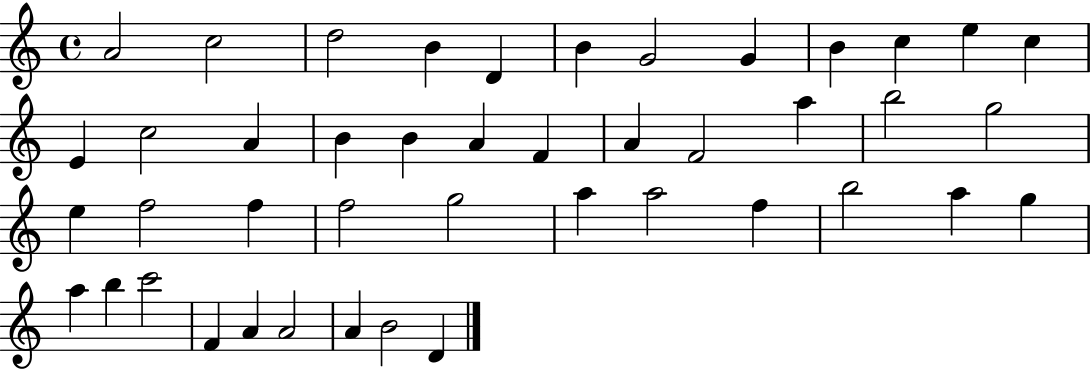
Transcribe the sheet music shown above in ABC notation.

X:1
T:
M:C
L:1/8
K:C
A4 c4 | d4 B2 D2 | B2 G4 G2 | B2 c2 e2 c2 |
E2 c4 A2 | B2 B2 A2 F2 | A2 F4 a2 | b4 g4 |
e2 f4 f2 | f4 g4 | a2 a4 f2 | b4 a2 g2 |
a2 b2 c'4 | F2 A2 A4 | A2 B4 D2 |]